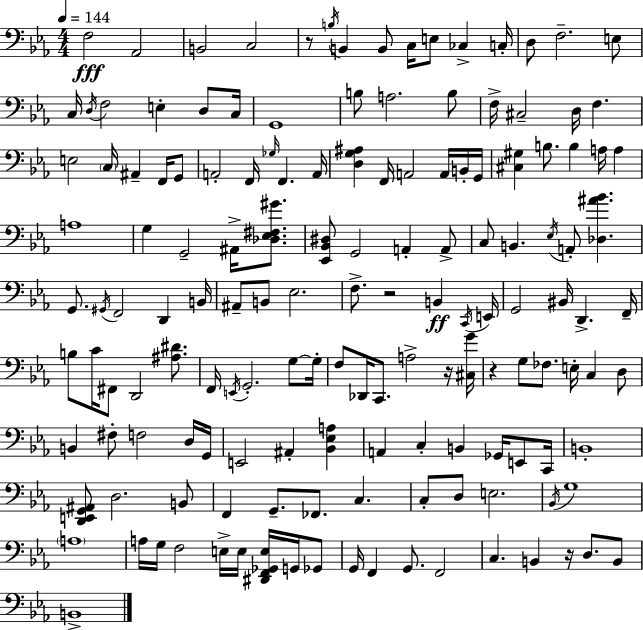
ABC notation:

X:1
T:
M:4/4
L:1/8
Q:1/4=144
K:Cm clef=bass
!fff!F,4 A,,4 | =B,,4 C,4 | z {/=B,/2} =B,,2 =B,, C,/2 =E, !accent!_C,2 .=C,/2 | D, !tenuto!F,6 =E, |
C,/2 {/D,/2} F,4 .=E,2 D, C,/2 | G,,8 | =B, =A,6 =B, | !accent!F,/2 !tenuto!^C,4 D,/2 F,3 |
=E,4 C,/2 !tenuto!^A,,2 F,,/2 G,, | .=A,,4 F,,/2 {_G,/2} F,,3 =A,,/2 | [D,G,^A,]2 F,,/2 =A,,4 =A,,/2 .=B,,/2 G,,/2 | [^C,^G,]2 =B,3/2 =B,2 =A,/2 =A,2 |
=A,8 | G,2 !tenuto!G,,4 !accent!^A,,/2 [_D,E,^F,^G]3/2 | [E,,B,,^D,] G,,4 .=A,,2 !accent!=A,, | C, =B,,3 {/E,/2} .=A,, [_D,^A_B]3 |
G,,3/2 {/^G,,/2} F,,4 D,,2 =B,,/2 | !tenuto!^A,, =B,, E,6 | !accent!F,3/2 z4 !ff!=B,,2 {/C,,/2} =E,,/2 | G,,4 ^B,,/2 !accent!D,,3 !tenuto!F,,/2 |
=B, C/2 ^F,, D,,4 [^A,^D]3/2 | F,,/2 {/=E,,/2} .G,,6 G,- .G,/2 | F, _D,,/2 C,,3/2 !accent!=A,4 z/2 [^C,G]/2 | z2 G, _F,3/2 .=E,/2 C,2 D, |
=B,,2 .^F, =F,4 D,/2 G,,/2 | =E,,4 .^A,,2 [B,,_E,=A,]2 | =A,,2 .C,2 =B,,2 _G,,/2 =E,, C,,/2 | .=B,,8 |
[D,,=E,,G,,^A,,] D,6 =B,, | F,,2 !tenuto!G,,3/2 _F,,3/2 C,3 | .C, D, =E,6 | {/B,,/2} G,8 |
=A,8 | =A,/2 G,/2 F,4 !accent!=E,/2 =E,/2 [^D,,F,,_G,,=E,]/2 =G,,/2 _G,, | G,,/2 F,,2 G,,3/2 F,,4 | C,3 =B,,2 z/2 D,3/2 =B,, |
!accent!=B,,8 |]